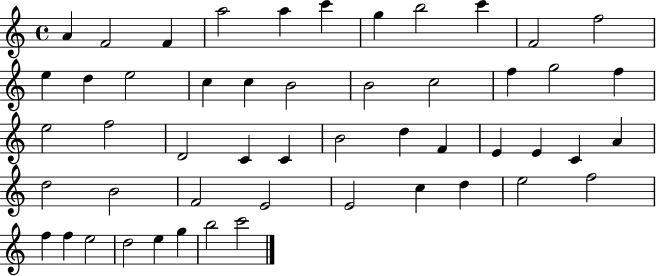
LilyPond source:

{
  \clef treble
  \time 4/4
  \defaultTimeSignature
  \key c \major
  a'4 f'2 f'4 | a''2 a''4 c'''4 | g''4 b''2 c'''4 | f'2 f''2 | \break e''4 d''4 e''2 | c''4 c''4 b'2 | b'2 c''2 | f''4 g''2 f''4 | \break e''2 f''2 | d'2 c'4 c'4 | b'2 d''4 f'4 | e'4 e'4 c'4 a'4 | \break d''2 b'2 | f'2 e'2 | e'2 c''4 d''4 | e''2 f''2 | \break f''4 f''4 e''2 | d''2 e''4 g''4 | b''2 c'''2 | \bar "|."
}